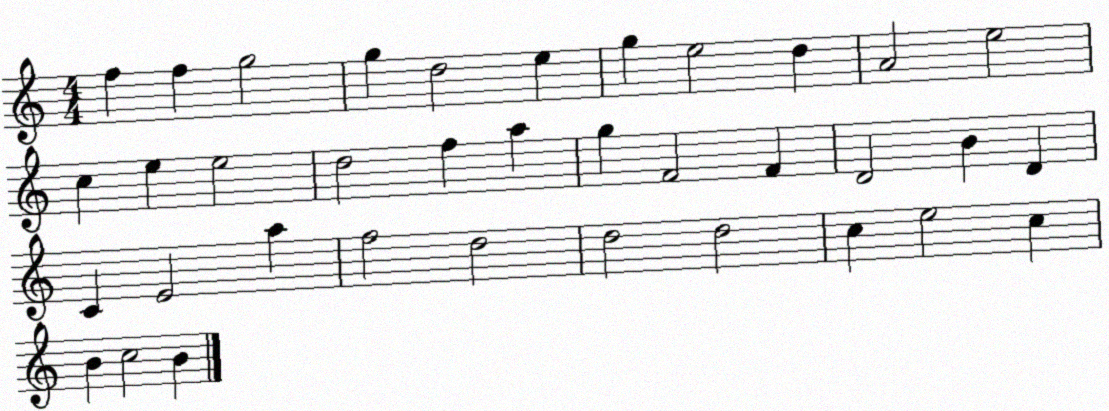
X:1
T:
M:4/4
L:1/8
K:C
f2 f2 g4 | g2 d4 e2 | g2 e4 d2 | A4 e4 |
c2 e2 e4 | d4 f2 a2 | g2 F4 F2 | D4 B2 D2 |
C2 E4 a2 | f4 d4 | d4 d4 | c2 e4 c2 |
B2 c4 B2 |]